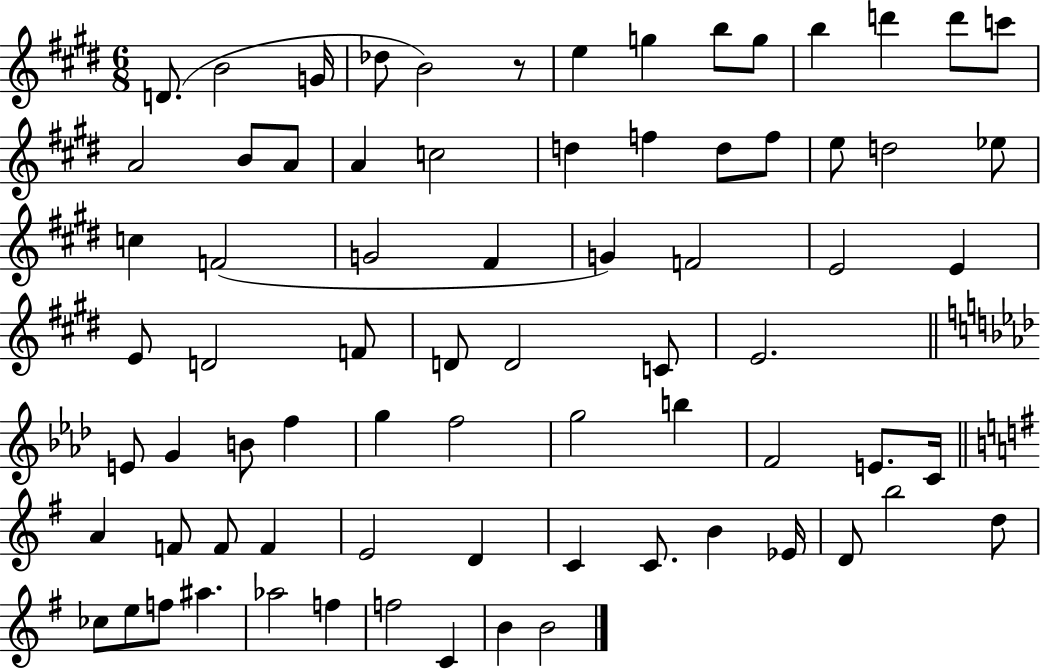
{
  \clef treble
  \numericTimeSignature
  \time 6/8
  \key e \major
  d'8.( b'2 g'16 | des''8 b'2) r8 | e''4 g''4 b''8 g''8 | b''4 d'''4 d'''8 c'''8 | \break a'2 b'8 a'8 | a'4 c''2 | d''4 f''4 d''8 f''8 | e''8 d''2 ees''8 | \break c''4 f'2( | g'2 fis'4 | g'4) f'2 | e'2 e'4 | \break e'8 d'2 f'8 | d'8 d'2 c'8 | e'2. | \bar "||" \break \key aes \major e'8 g'4 b'8 f''4 | g''4 f''2 | g''2 b''4 | f'2 e'8. c'16 | \break \bar "||" \break \key e \minor a'4 f'8 f'8 f'4 | e'2 d'4 | c'4 c'8. b'4 ees'16 | d'8 b''2 d''8 | \break ces''8 e''8 f''8 ais''4. | aes''2 f''4 | f''2 c'4 | b'4 b'2 | \break \bar "|."
}